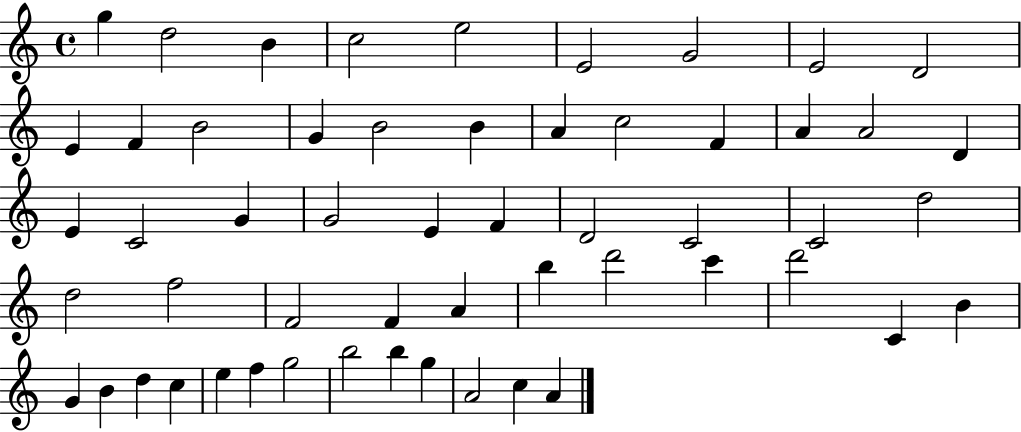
X:1
T:
M:C
L:1/8
K:C
g2 d4 B2 | c4 e4 | E4 G4 | E4 D4 |
E2 F2 B4 | G2 B4 B2 | A2 c4 F2 | A2 A4 D2 |
E2 C4 G2 | G4 E2 F2 | D4 C4 | C4 d4 |
d4 f4 | F4 F2 A2 | b2 d'4 c'2 | d'4 C2 B2 |
G2 B2 d2 c2 | e2 f2 g4 | b4 b2 g2 | A4 c2 A2 |]